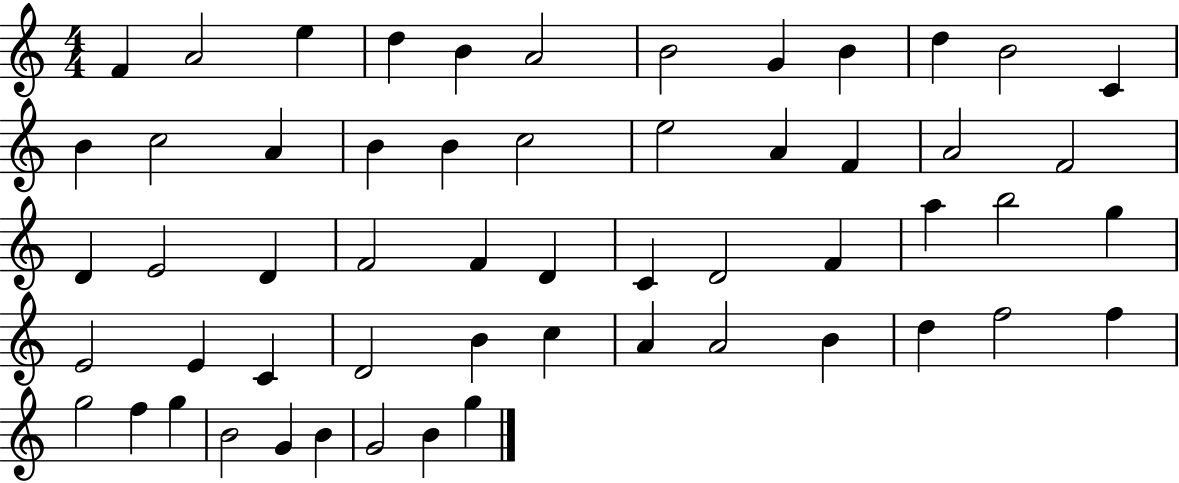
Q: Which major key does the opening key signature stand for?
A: C major